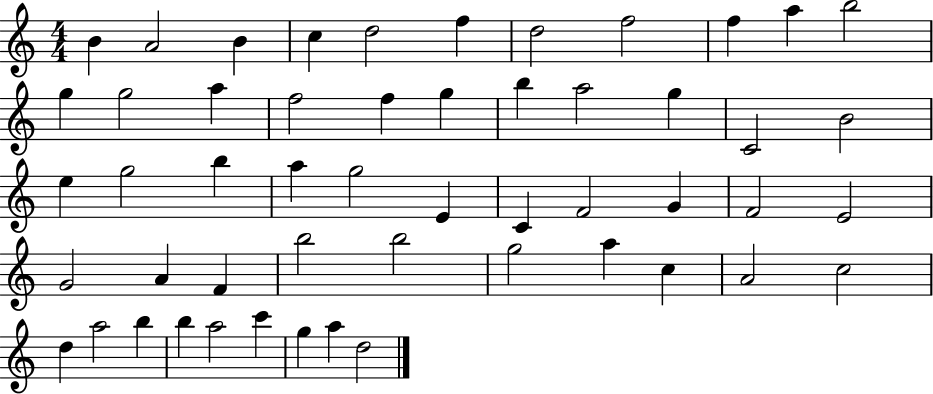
{
  \clef treble
  \numericTimeSignature
  \time 4/4
  \key c \major
  b'4 a'2 b'4 | c''4 d''2 f''4 | d''2 f''2 | f''4 a''4 b''2 | \break g''4 g''2 a''4 | f''2 f''4 g''4 | b''4 a''2 g''4 | c'2 b'2 | \break e''4 g''2 b''4 | a''4 g''2 e'4 | c'4 f'2 g'4 | f'2 e'2 | \break g'2 a'4 f'4 | b''2 b''2 | g''2 a''4 c''4 | a'2 c''2 | \break d''4 a''2 b''4 | b''4 a''2 c'''4 | g''4 a''4 d''2 | \bar "|."
}